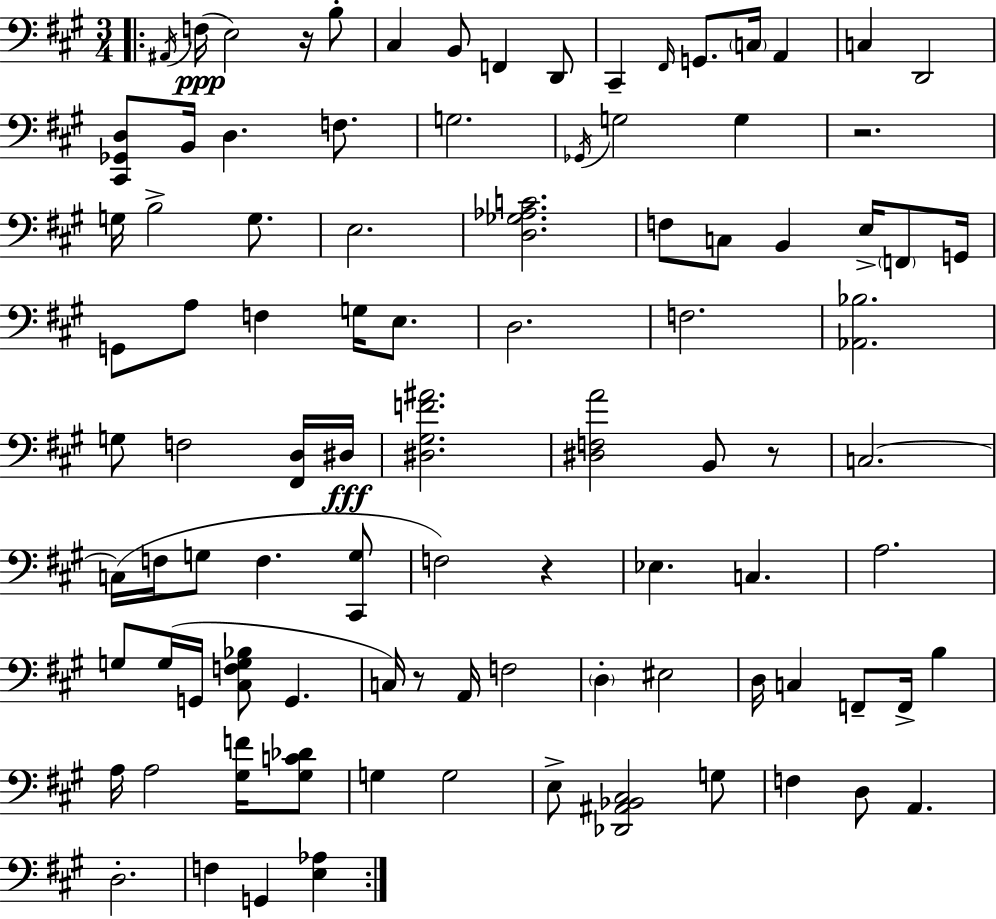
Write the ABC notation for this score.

X:1
T:
M:3/4
L:1/8
K:A clef=bass
|: {/^A,,/2} (!ppp!=F,/2 E,4) z/2 .B, | C,2 B,, =F,,2 D,, | !tenuto!C,,2 {F,,/2} =G,,3/2 =C,/2 A,,2 | =C,2 D,,4 |
[C,,_G,,D,] B,,/2 D,3 =F,3/2 | =G,6 | {/_G,,/2} =G,4 =G,2 | z6 |
=G,/2 !accent!B,4 =G,3/2 | E,6 | [D,_G,_A,=C]6 | =F, =C, B,,2 !accent!E,/2 =F,, =G,,/2 |
=G,, A, =F,2 =G,/2 E,3/2 | D,6 | =F,6 | [_A,,_B,]6 |
=G, =F,4 [^F,,D,]/2 !fff!^D,/2 | [^D,G,=F^A]6 | [^D,=F,A]4 B,, z | =C,6- |
(=C,/2 =F,/2 =G, =F,3 [^C,,=G,] | =F,4) z2 | _E,3 =C,3 | A,6 |
=G, (=G,/2 =G,,/2 [C,=F,=G,_B,] =G,,3 | =C,/2) z A,,/2 =F,4 | .D,2 ^E,4 | D,/2 =C,2 !tenuto!=F,, !accent!=F,,/2 B,2 |
A,/2 A,4 [G,=F]/2 [G,=C_D] | =G,2 =G,4 | !accent!E, [_D,,^A,,_B,,C,]4 =G, | =F,2 D, A,,3 |
.D,6 | =F,2 =G,,2 [E,_A,]2 :|